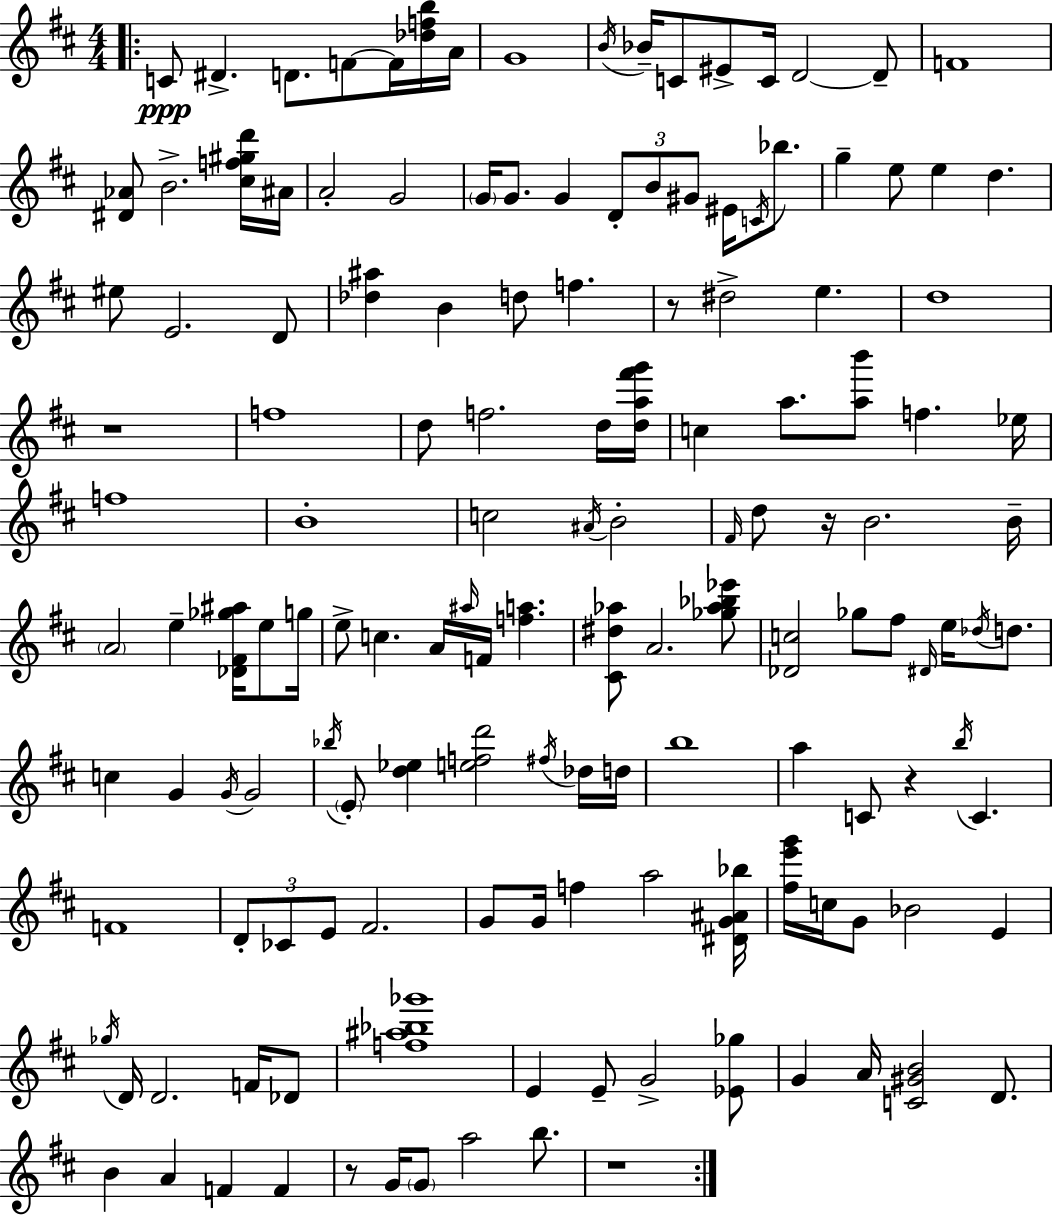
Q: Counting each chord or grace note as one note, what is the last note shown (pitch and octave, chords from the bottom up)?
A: B5